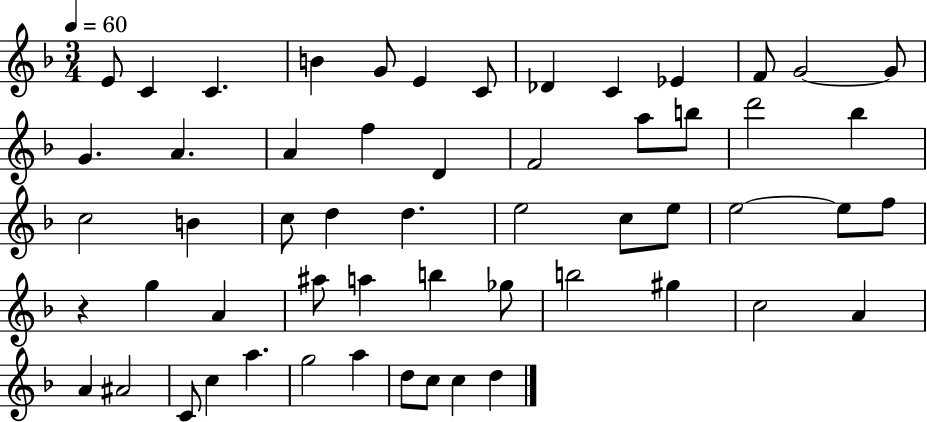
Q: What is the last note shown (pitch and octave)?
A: D5